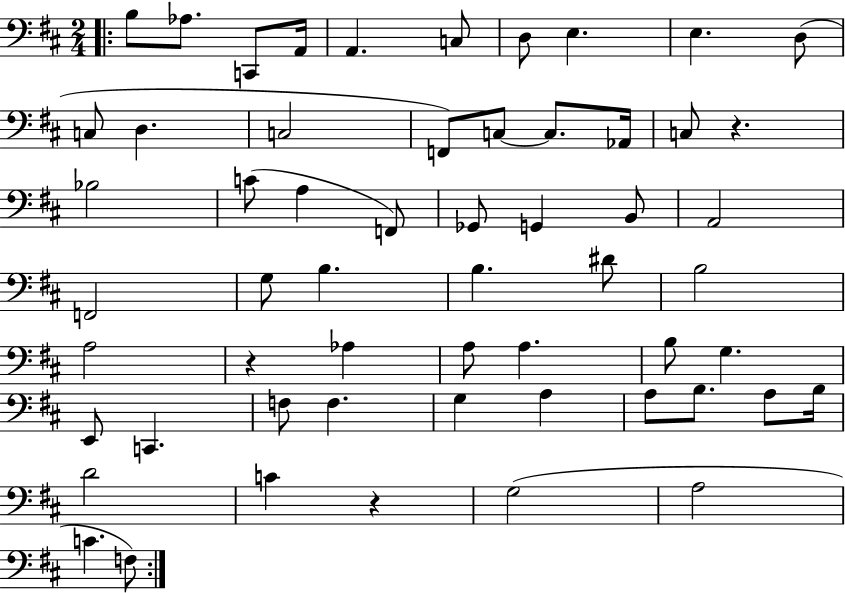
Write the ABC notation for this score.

X:1
T:
M:2/4
L:1/8
K:D clef=bass
|: B, _A,3/2 =C,, =A,,/2 | A,,3 =C, | D, E,3 | E,3 (D, |
=C, D,3 | =C,4 | =F,,) =C,- =C,3/2 _A,,/2 | =C, z3 |
_B,4 | (=C A,2 =F,,) | _G,, =G,,2 B,, | A,,4 |
=F,,4 | G, B,3 | B,3 ^D | B,4 |
A,4 | z2 _A,2 | A, A,3 | B, G,3 |
E,, =C,,3 | =F, =F,3 | G,2 A,2 | A, B,3/2 A, B,/2 |
D4 | =C2 z2 | (G,4 | A,4 |
=C3 =F,) :|